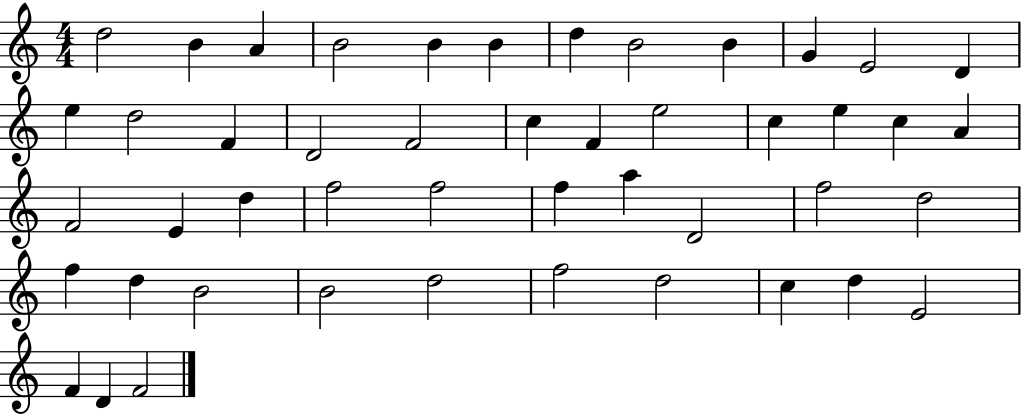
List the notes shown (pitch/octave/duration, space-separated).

D5/h B4/q A4/q B4/h B4/q B4/q D5/q B4/h B4/q G4/q E4/h D4/q E5/q D5/h F4/q D4/h F4/h C5/q F4/q E5/h C5/q E5/q C5/q A4/q F4/h E4/q D5/q F5/h F5/h F5/q A5/q D4/h F5/h D5/h F5/q D5/q B4/h B4/h D5/h F5/h D5/h C5/q D5/q E4/h F4/q D4/q F4/h